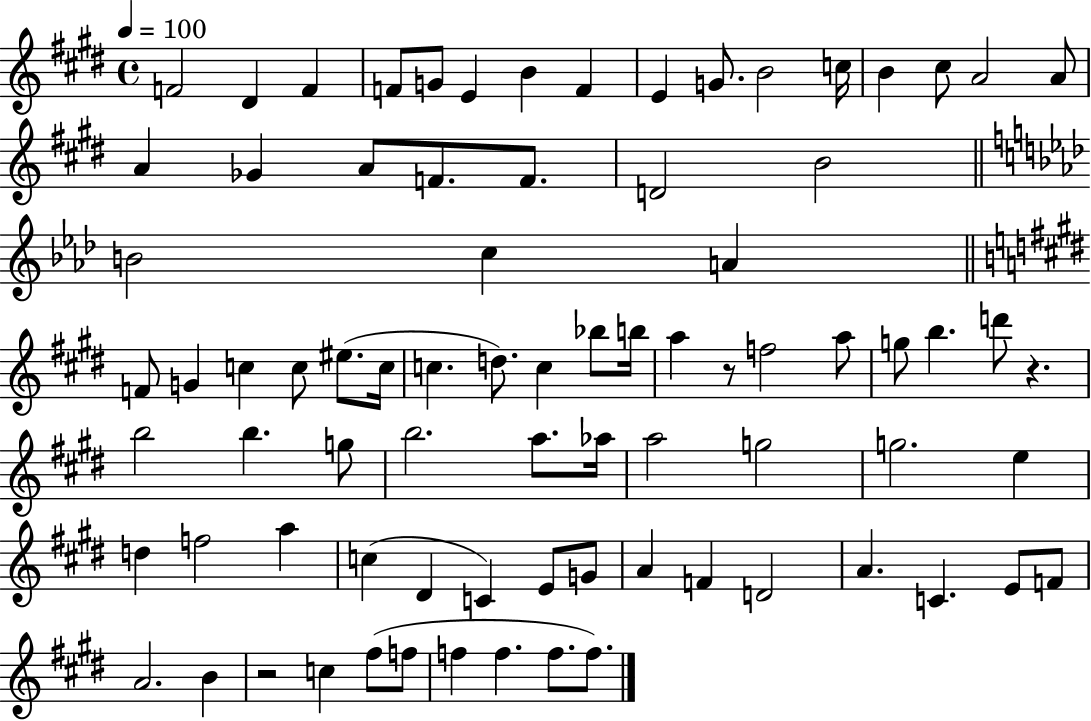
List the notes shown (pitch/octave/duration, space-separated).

F4/h D#4/q F4/q F4/e G4/e E4/q B4/q F4/q E4/q G4/e. B4/h C5/s B4/q C#5/e A4/h A4/e A4/q Gb4/q A4/e F4/e. F4/e. D4/h B4/h B4/h C5/q A4/q F4/e G4/q C5/q C5/e E#5/e. C5/s C5/q. D5/e. C5/q Bb5/e B5/s A5/q R/e F5/h A5/e G5/e B5/q. D6/e R/q. B5/h B5/q. G5/e B5/h. A5/e. Ab5/s A5/h G5/h G5/h. E5/q D5/q F5/h A5/q C5/q D#4/q C4/q E4/e G4/e A4/q F4/q D4/h A4/q. C4/q. E4/e F4/e A4/h. B4/q R/h C5/q F#5/e F5/e F5/q F5/q. F5/e. F5/e.